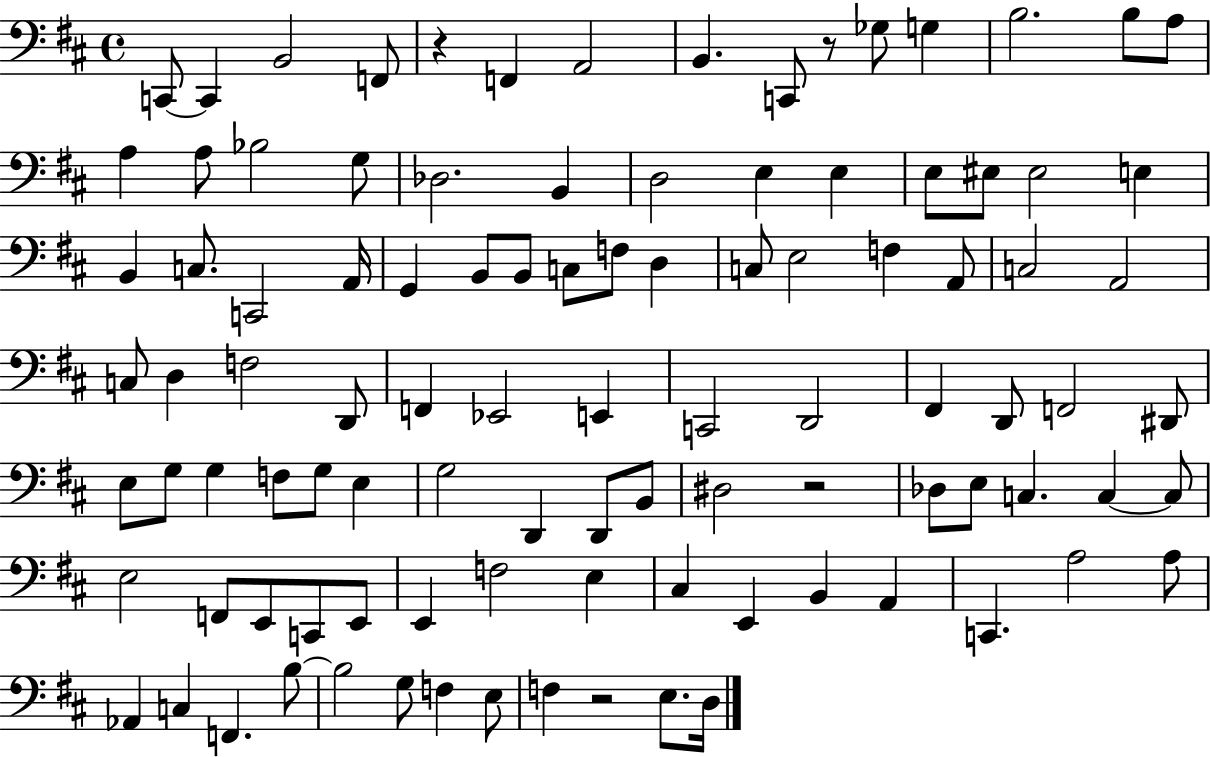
C2/e C2/q B2/h F2/e R/q F2/q A2/h B2/q. C2/e R/e Gb3/e G3/q B3/h. B3/e A3/e A3/q A3/e Bb3/h G3/e Db3/h. B2/q D3/h E3/q E3/q E3/e E#3/e E#3/h E3/q B2/q C3/e. C2/h A2/s G2/q B2/e B2/e C3/e F3/e D3/q C3/e E3/h F3/q A2/e C3/h A2/h C3/e D3/q F3/h D2/e F2/q Eb2/h E2/q C2/h D2/h F#2/q D2/e F2/h D#2/e E3/e G3/e G3/q F3/e G3/e E3/q G3/h D2/q D2/e B2/e D#3/h R/h Db3/e E3/e C3/q. C3/q C3/e E3/h F2/e E2/e C2/e E2/e E2/q F3/h E3/q C#3/q E2/q B2/q A2/q C2/q. A3/h A3/e Ab2/q C3/q F2/q. B3/e B3/h G3/e F3/q E3/e F3/q R/h E3/e. D3/s